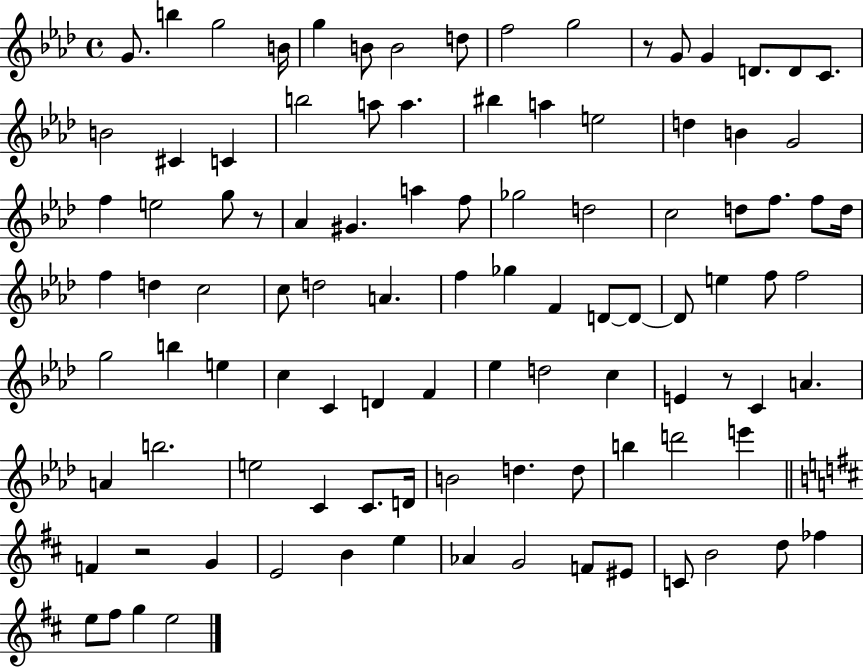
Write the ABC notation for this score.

X:1
T:
M:C
L:1/8
K:Ab
G3/2 =b2 g4 =B/2 | g2 =B =B4 =d | f4 g4 | z G G2 =D3/2 =D C3/2 |
=B4 ^C2 =C2 | =b4 =a =a3 | ^b2 =a2 =e4 | =d2 =B2 G4 |
f2 =e4 g z | A2 ^G3 =a2 f | _g4 =d4 | c4 =d f3/2 f =d/2 |
f2 =d2 c4 | c =d4 =A3 | f2 _g2 F2 =D- =D- | =D =e2 f f4 |
g4 =b2 =e2 | c2 C2 =D2 F2 | e2 =d4 c2 | =E2 z C2 =A3 |
=A2 =b6 | =e4 C2 C3/2 =D/2 | =B4 =d3 =d | =b2 =d'4 =e'2 ||
K:Bm
=F2 z4 G2 | E4 B2 e2 | _A2 G4 =F ^E | =C B4 d _f2 |
e f g2 e4 |]